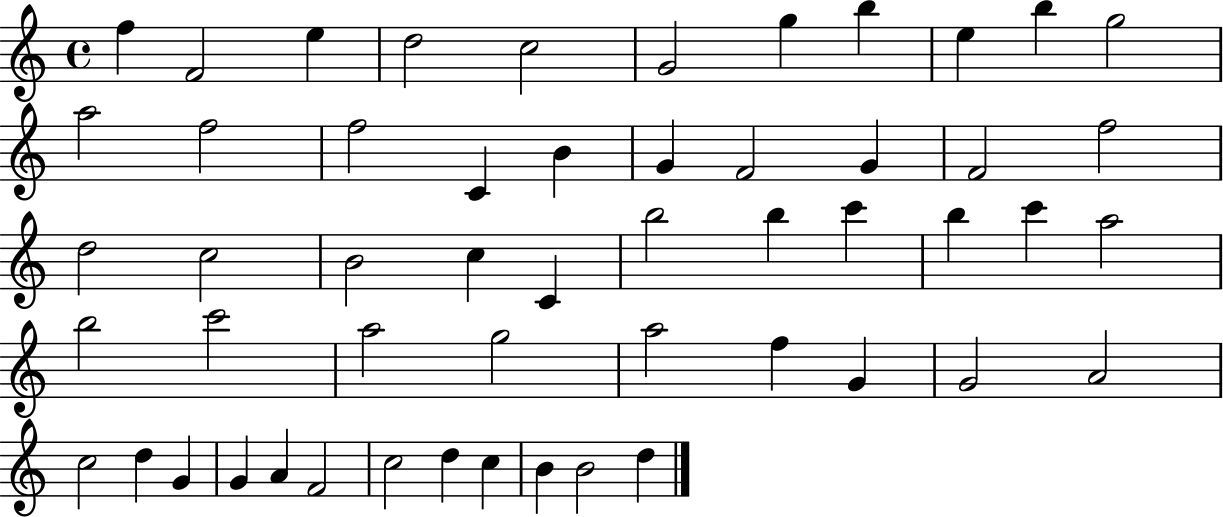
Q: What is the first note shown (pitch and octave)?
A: F5